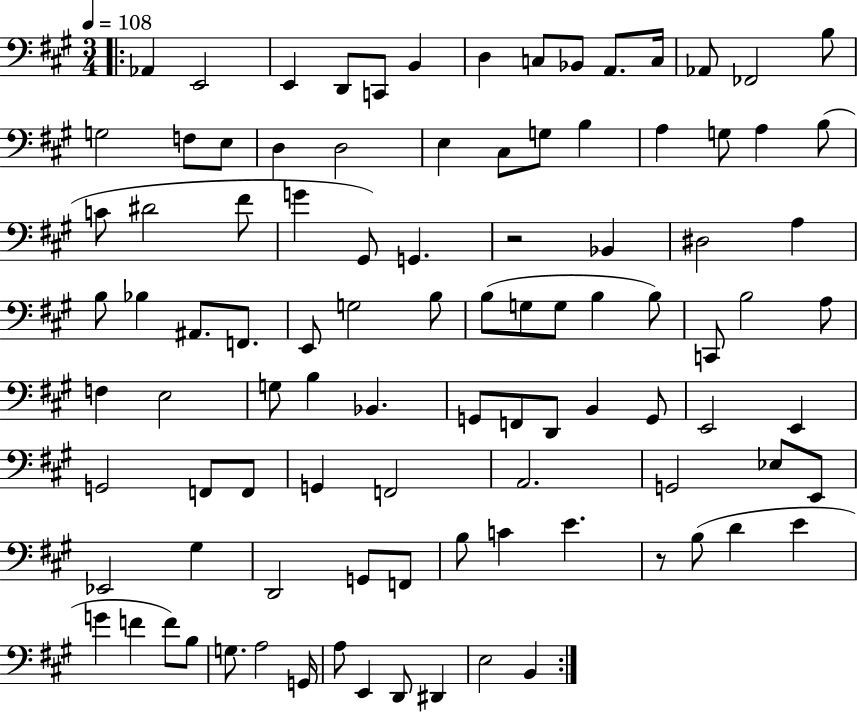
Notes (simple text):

Ab2/q E2/h E2/q D2/e C2/e B2/q D3/q C3/e Bb2/e A2/e. C3/s Ab2/e Fb2/h B3/e G3/h F3/e E3/e D3/q D3/h E3/q C#3/e G3/e B3/q A3/q G3/e A3/q B3/e C4/e D#4/h F#4/e G4/q G#2/e G2/q. R/h Bb2/q D#3/h A3/q B3/e Bb3/q A#2/e. F2/e. E2/e G3/h B3/e B3/e G3/e G3/e B3/q B3/e C2/e B3/h A3/e F3/q E3/h G3/e B3/q Bb2/q. G2/e F2/e D2/e B2/q G2/e E2/h E2/q G2/h F2/e F2/e G2/q F2/h A2/h. G2/h Eb3/e E2/e Eb2/h G#3/q D2/h G2/e F2/e B3/e C4/q E4/q. R/e B3/e D4/q E4/q G4/q F4/q F4/e B3/e G3/e. A3/h G2/s A3/e E2/q D2/e D#2/q E3/h B2/q